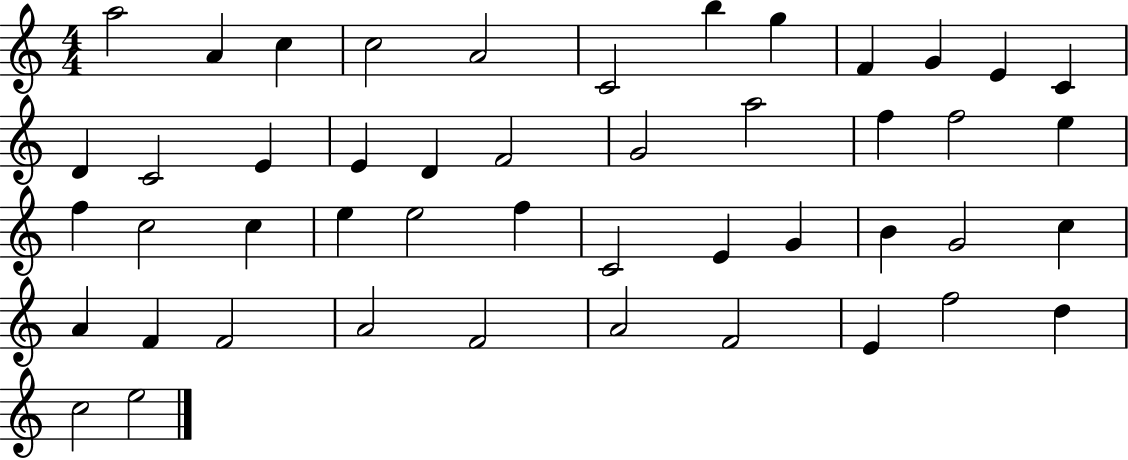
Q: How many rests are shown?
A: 0